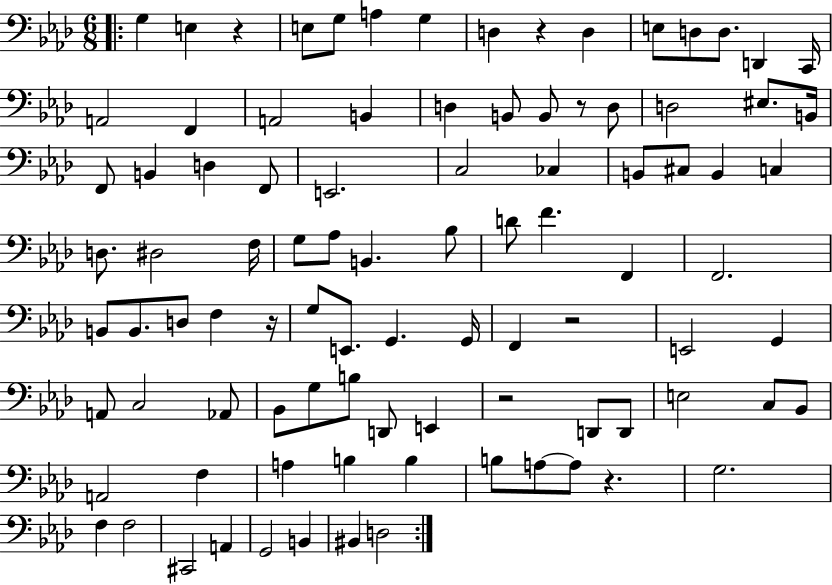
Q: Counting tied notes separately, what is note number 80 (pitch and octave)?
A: F3